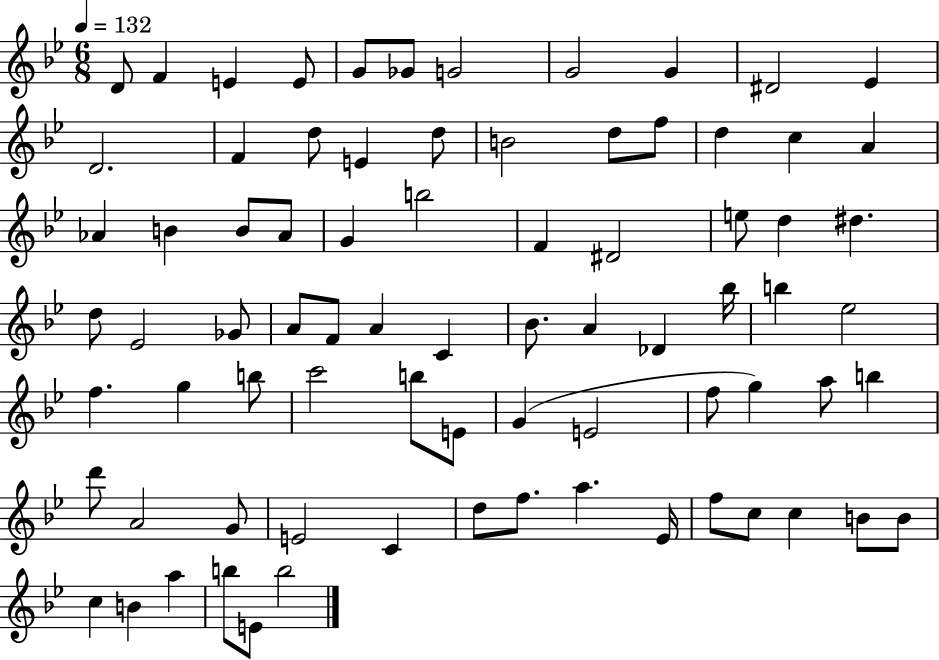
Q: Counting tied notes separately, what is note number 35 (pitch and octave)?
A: Eb4